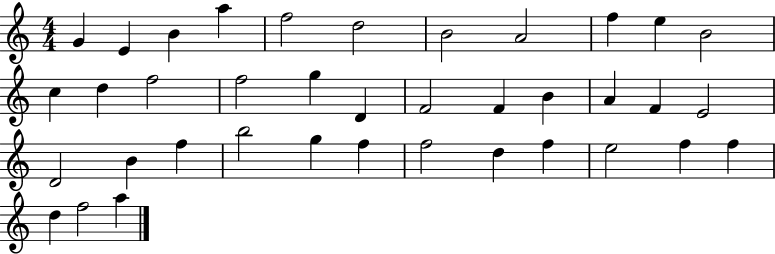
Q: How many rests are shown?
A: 0